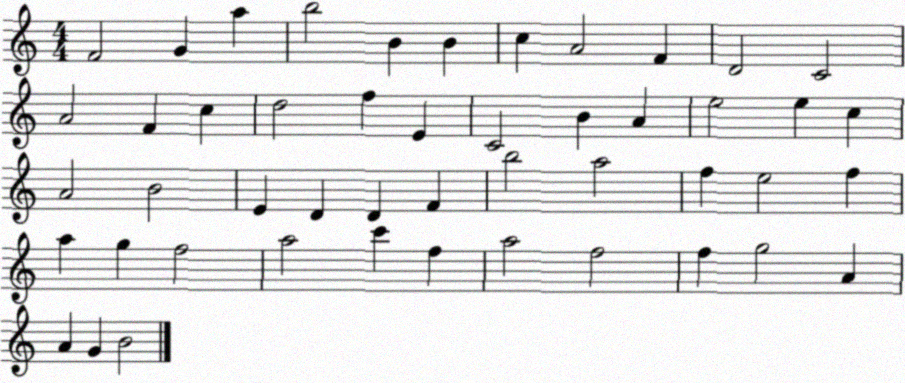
X:1
T:
M:4/4
L:1/8
K:C
F4 G2 a2 | b4 B2 B2 | c2 A4 F2 | D4 C4 |
A4 F2 c2 | d4 f2 E2 | C4 B2 A2 | e4 e2 c2 |
A4 B4 | E2 D2 D2 F2 | b4 a4 | f2 e4 f2 |
a2 g2 f4 | a4 c'2 f2 | a4 f4 | f2 g4 A2 |
A2 G2 B4 |]